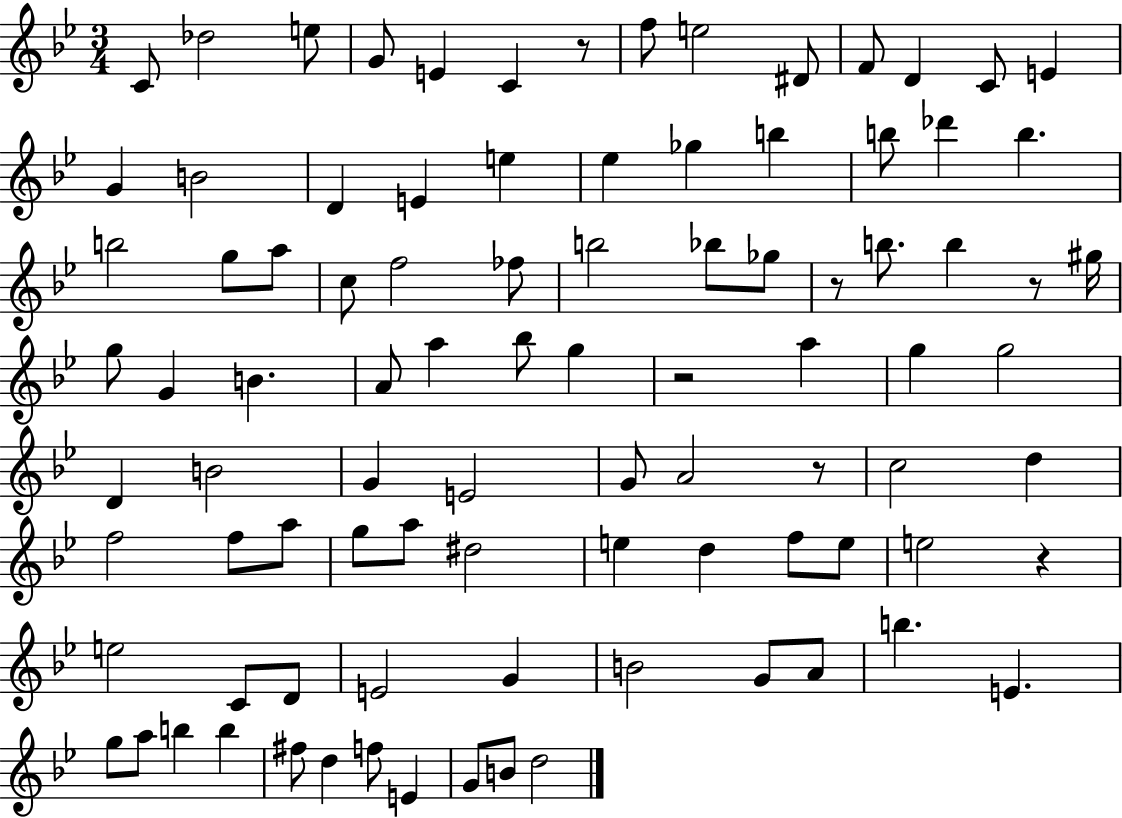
X:1
T:
M:3/4
L:1/8
K:Bb
C _d4 =e | G =E2 C2 z | f =e4 ^D | F D2 C =E2 |
G2 =B4 | D2 =E2 =e2 | e2 _g2 =b2 | =b _d'2 =b3 |
=b4 g a | c f4 _f | =b4 _b _g | z =b3/2 =b2 z ^g/2 |
g G2 =B3 | A a2 b g2 | z4 a2 | g2 g4 |
D2 =B4 | G2 =E4 | G A4 z | c4 d2 |
f4 f a | g a ^d4 | =e2 d2 f =e | =e4 z2 |
=e4 C D | =E4 G2 | =B4 G A | =b3 =E3 |
g a =b2 =b2 | ^f d2 =f =E2 | G =B d4 |]